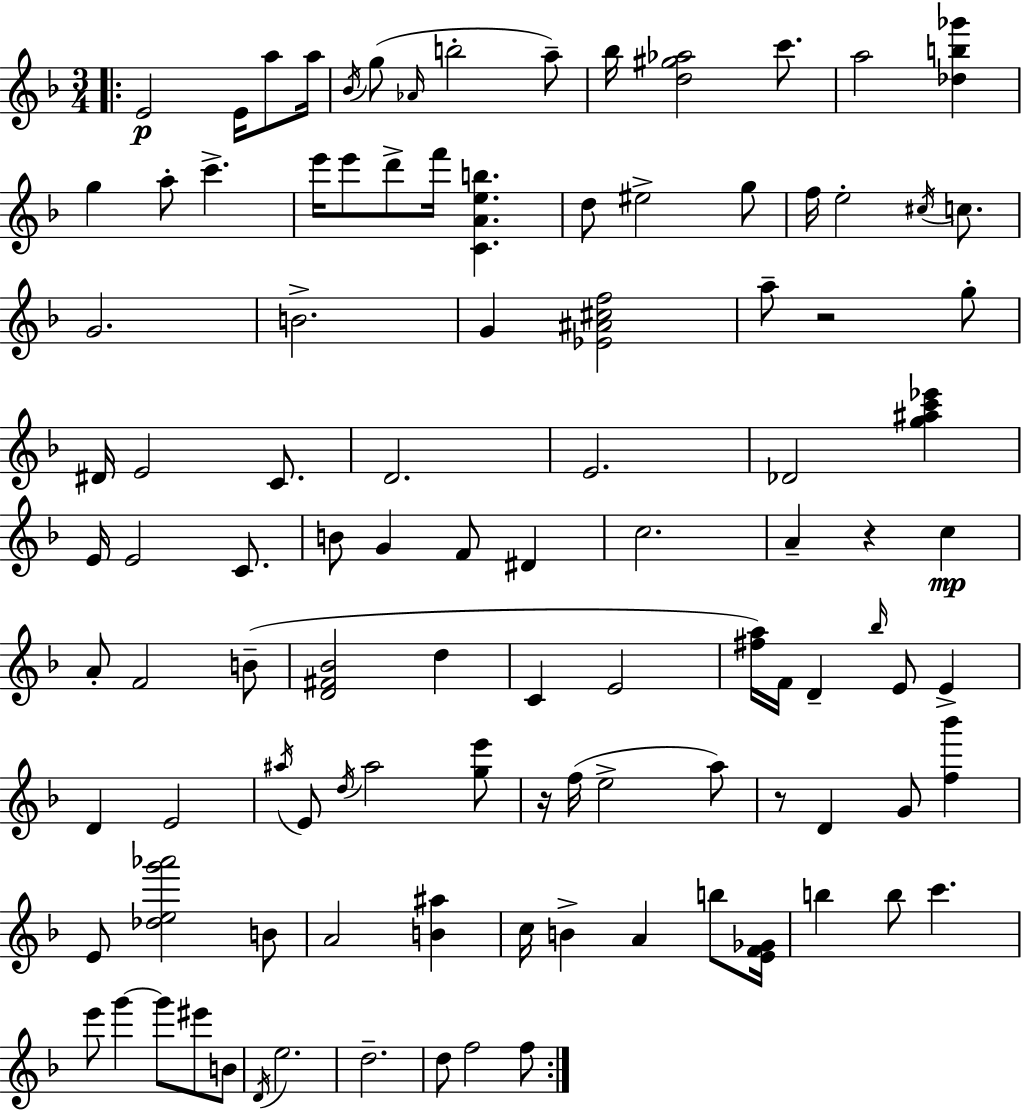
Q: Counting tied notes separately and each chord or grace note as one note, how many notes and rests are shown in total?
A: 106